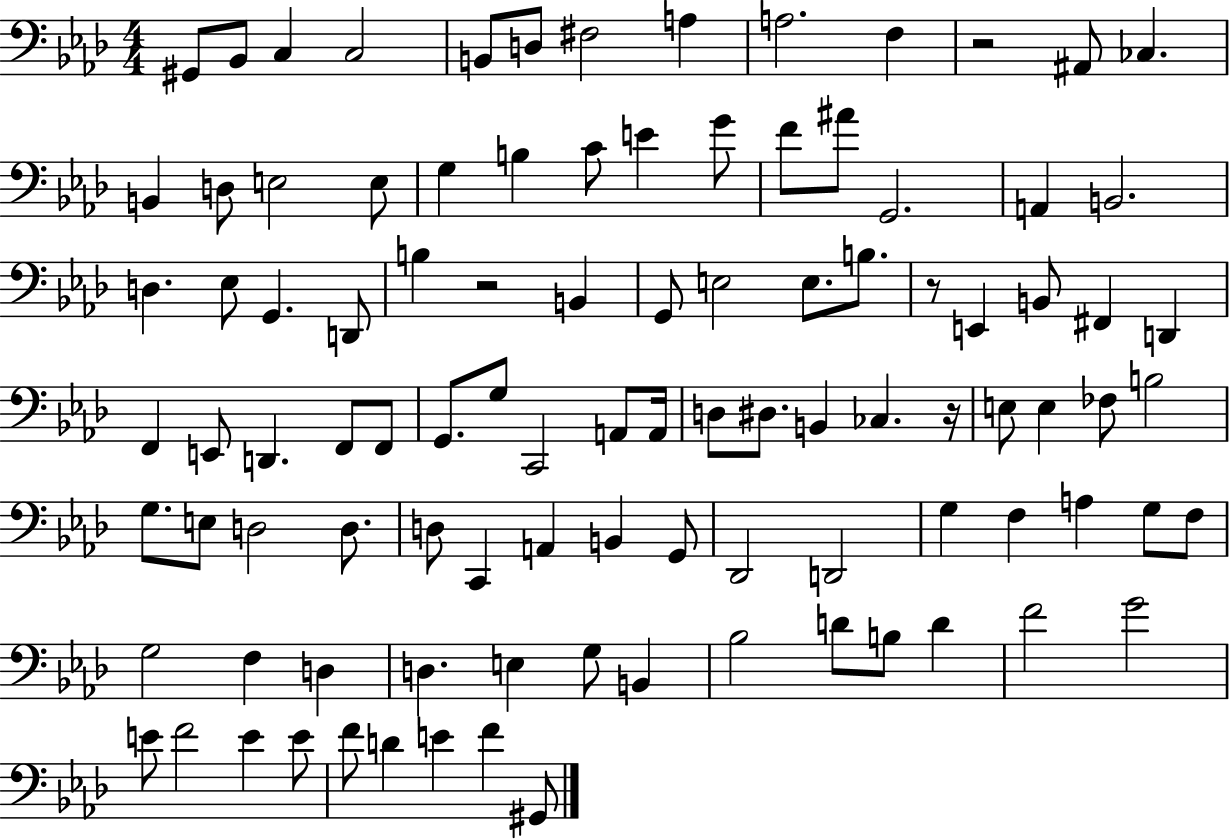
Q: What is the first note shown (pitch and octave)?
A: G#2